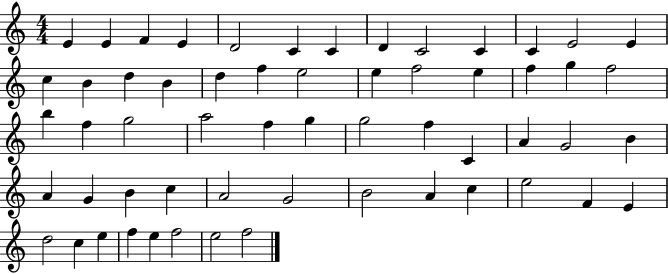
{
  \clef treble
  \numericTimeSignature
  \time 4/4
  \key c \major
  e'4 e'4 f'4 e'4 | d'2 c'4 c'4 | d'4 c'2 c'4 | c'4 e'2 e'4 | \break c''4 b'4 d''4 b'4 | d''4 f''4 e''2 | e''4 f''2 e''4 | f''4 g''4 f''2 | \break b''4 f''4 g''2 | a''2 f''4 g''4 | g''2 f''4 c'4 | a'4 g'2 b'4 | \break a'4 g'4 b'4 c''4 | a'2 g'2 | b'2 a'4 c''4 | e''2 f'4 e'4 | \break d''2 c''4 e''4 | f''4 e''4 f''2 | e''2 f''2 | \bar "|."
}